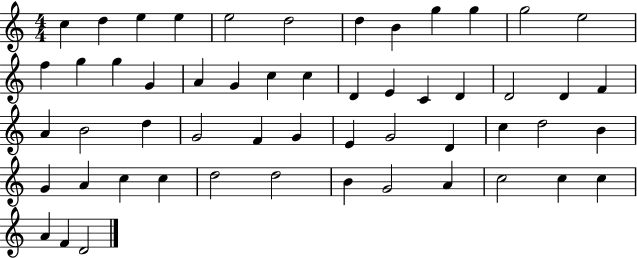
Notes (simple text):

C5/q D5/q E5/q E5/q E5/h D5/h D5/q B4/q G5/q G5/q G5/h E5/h F5/q G5/q G5/q G4/q A4/q G4/q C5/q C5/q D4/q E4/q C4/q D4/q D4/h D4/q F4/q A4/q B4/h D5/q G4/h F4/q G4/q E4/q G4/h D4/q C5/q D5/h B4/q G4/q A4/q C5/q C5/q D5/h D5/h B4/q G4/h A4/q C5/h C5/q C5/q A4/q F4/q D4/h